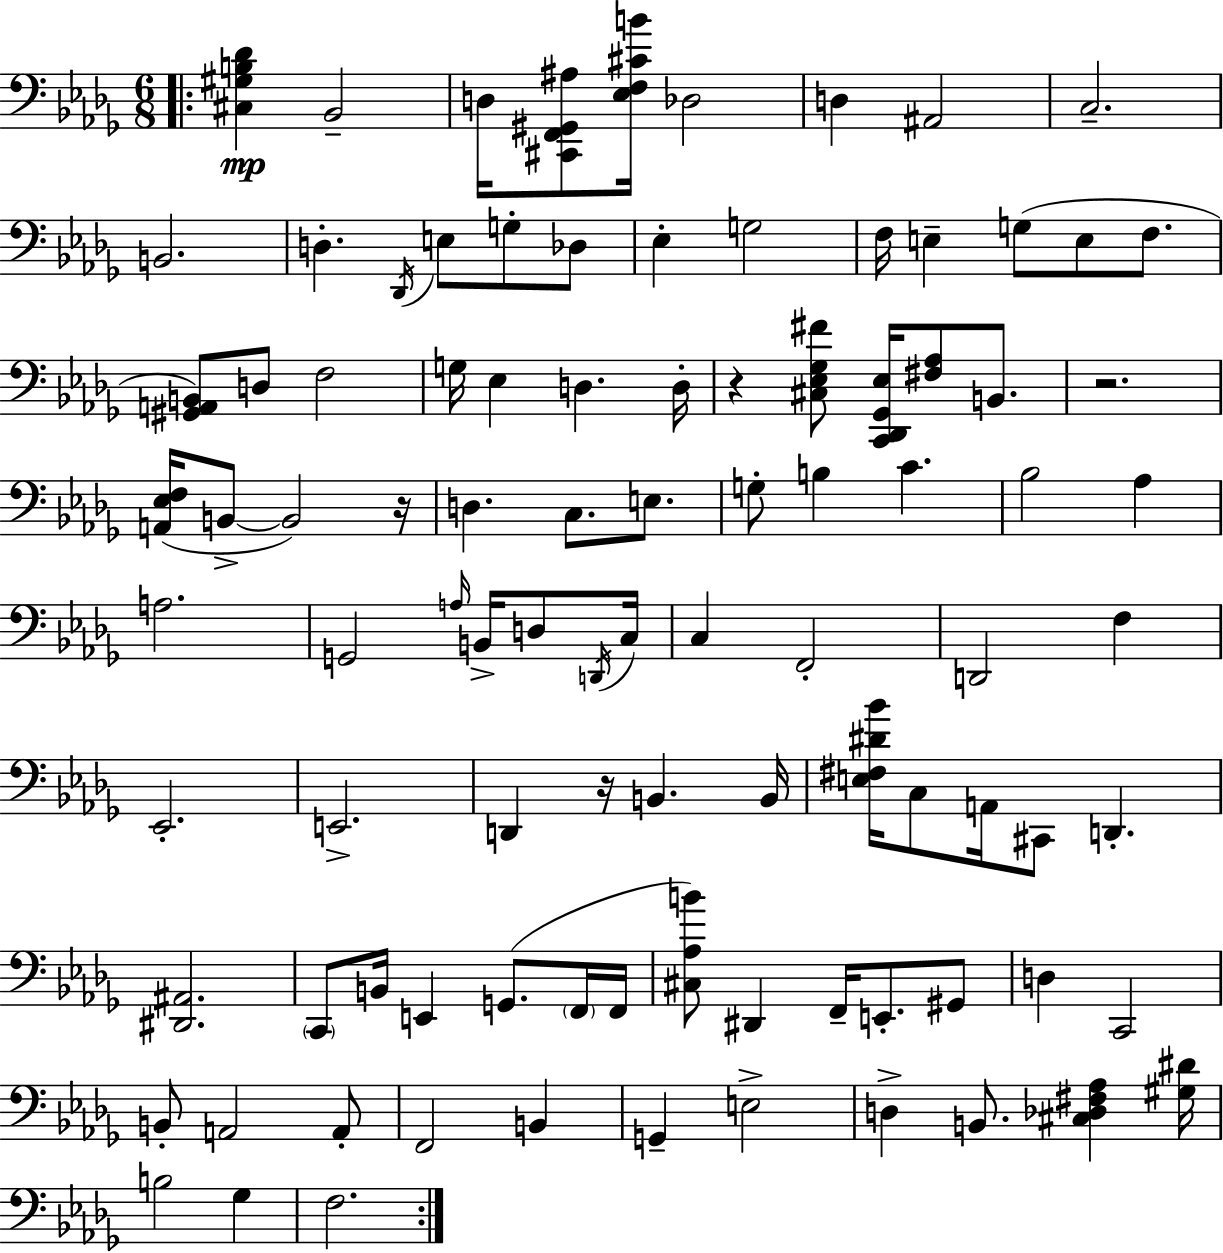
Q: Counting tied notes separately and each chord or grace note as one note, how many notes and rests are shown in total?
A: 97